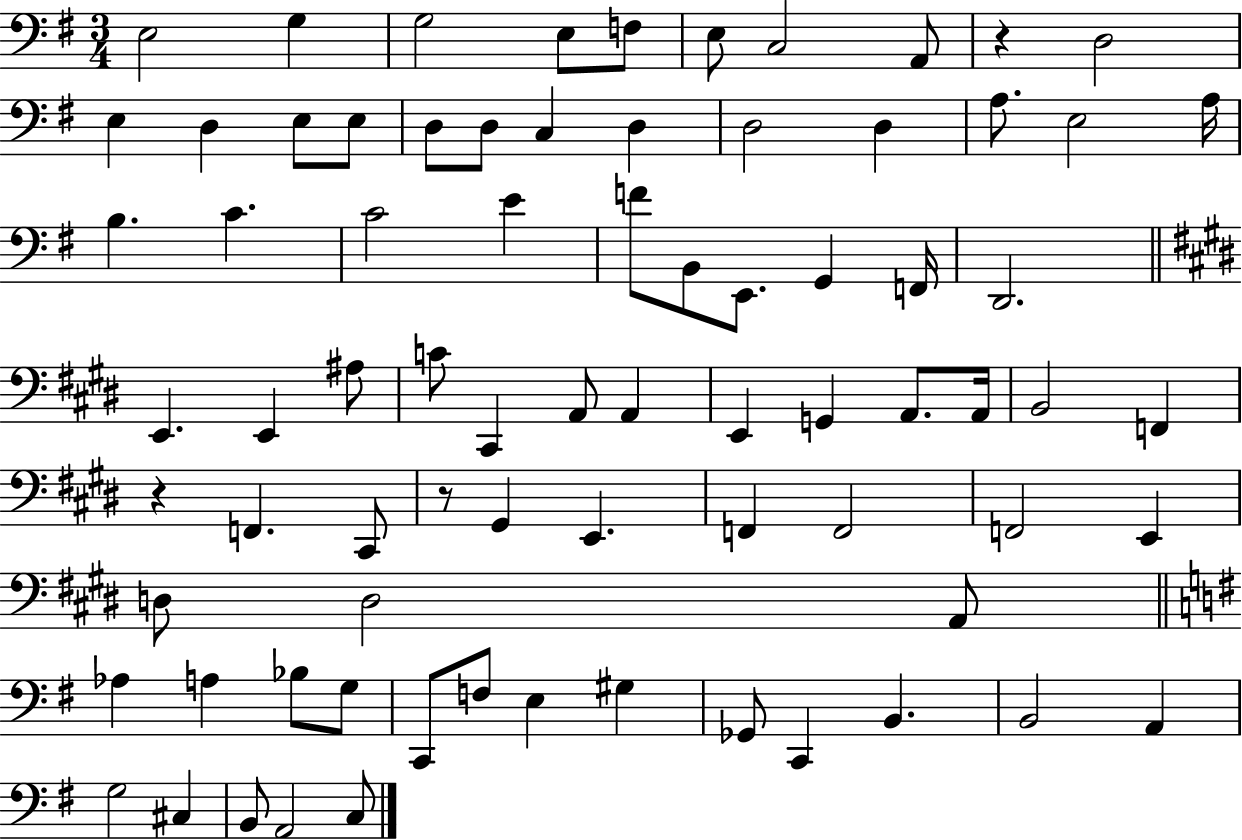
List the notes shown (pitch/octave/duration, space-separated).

E3/h G3/q G3/h E3/e F3/e E3/e C3/h A2/e R/q D3/h E3/q D3/q E3/e E3/e D3/e D3/e C3/q D3/q D3/h D3/q A3/e. E3/h A3/s B3/q. C4/q. C4/h E4/q F4/e B2/e E2/e. G2/q F2/s D2/h. E2/q. E2/q A#3/e C4/e C#2/q A2/e A2/q E2/q G2/q A2/e. A2/s B2/h F2/q R/q F2/q. C#2/e R/e G#2/q E2/q. F2/q F2/h F2/h E2/q D3/e D3/h A2/e Ab3/q A3/q Bb3/e G3/e C2/e F3/e E3/q G#3/q Gb2/e C2/q B2/q. B2/h A2/q G3/h C#3/q B2/e A2/h C3/e